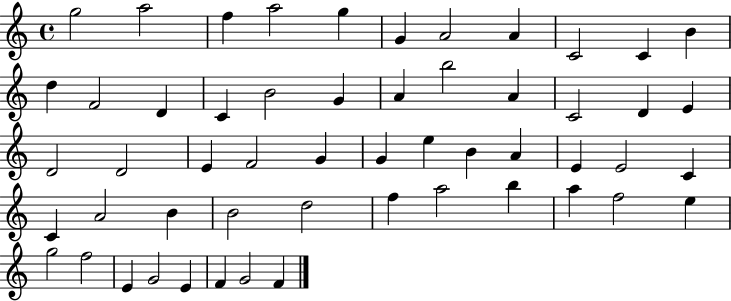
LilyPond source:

{
  \clef treble
  \time 4/4
  \defaultTimeSignature
  \key c \major
  g''2 a''2 | f''4 a''2 g''4 | g'4 a'2 a'4 | c'2 c'4 b'4 | \break d''4 f'2 d'4 | c'4 b'2 g'4 | a'4 b''2 a'4 | c'2 d'4 e'4 | \break d'2 d'2 | e'4 f'2 g'4 | g'4 e''4 b'4 a'4 | e'4 e'2 c'4 | \break c'4 a'2 b'4 | b'2 d''2 | f''4 a''2 b''4 | a''4 f''2 e''4 | \break g''2 f''2 | e'4 g'2 e'4 | f'4 g'2 f'4 | \bar "|."
}